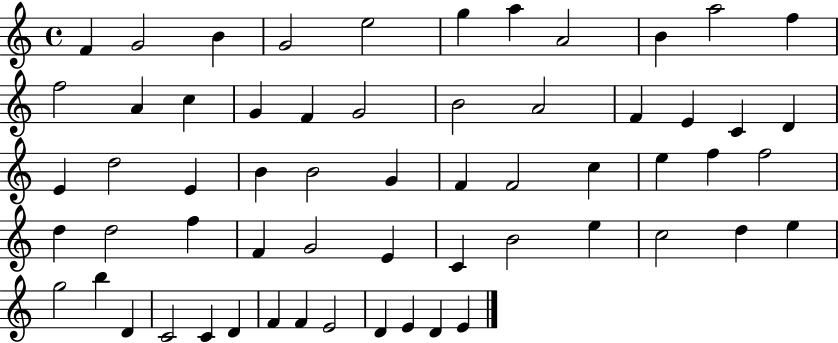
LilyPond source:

{
  \clef treble
  \time 4/4
  \defaultTimeSignature
  \key c \major
  f'4 g'2 b'4 | g'2 e''2 | g''4 a''4 a'2 | b'4 a''2 f''4 | \break f''2 a'4 c''4 | g'4 f'4 g'2 | b'2 a'2 | f'4 e'4 c'4 d'4 | \break e'4 d''2 e'4 | b'4 b'2 g'4 | f'4 f'2 c''4 | e''4 f''4 f''2 | \break d''4 d''2 f''4 | f'4 g'2 e'4 | c'4 b'2 e''4 | c''2 d''4 e''4 | \break g''2 b''4 d'4 | c'2 c'4 d'4 | f'4 f'4 e'2 | d'4 e'4 d'4 e'4 | \break \bar "|."
}